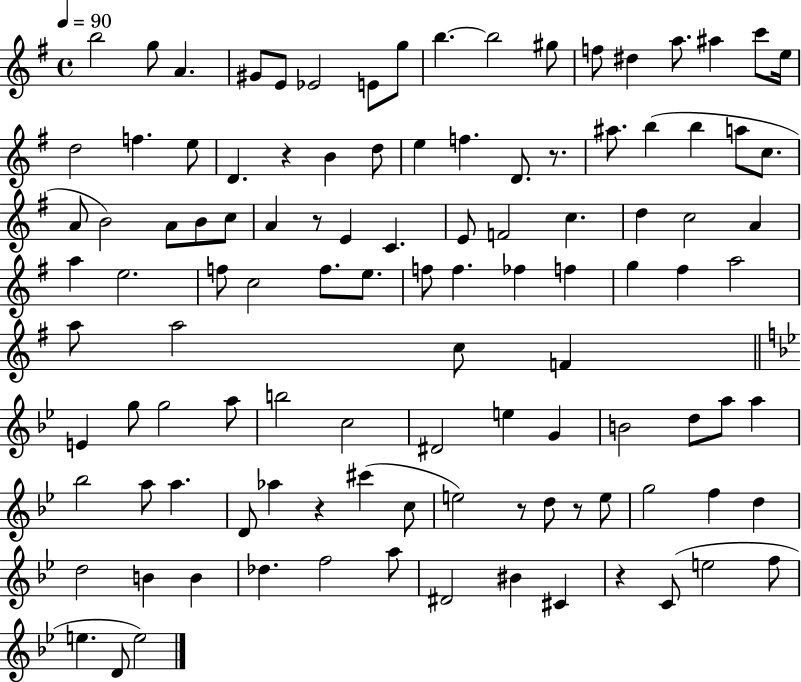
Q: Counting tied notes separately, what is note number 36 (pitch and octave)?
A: C5